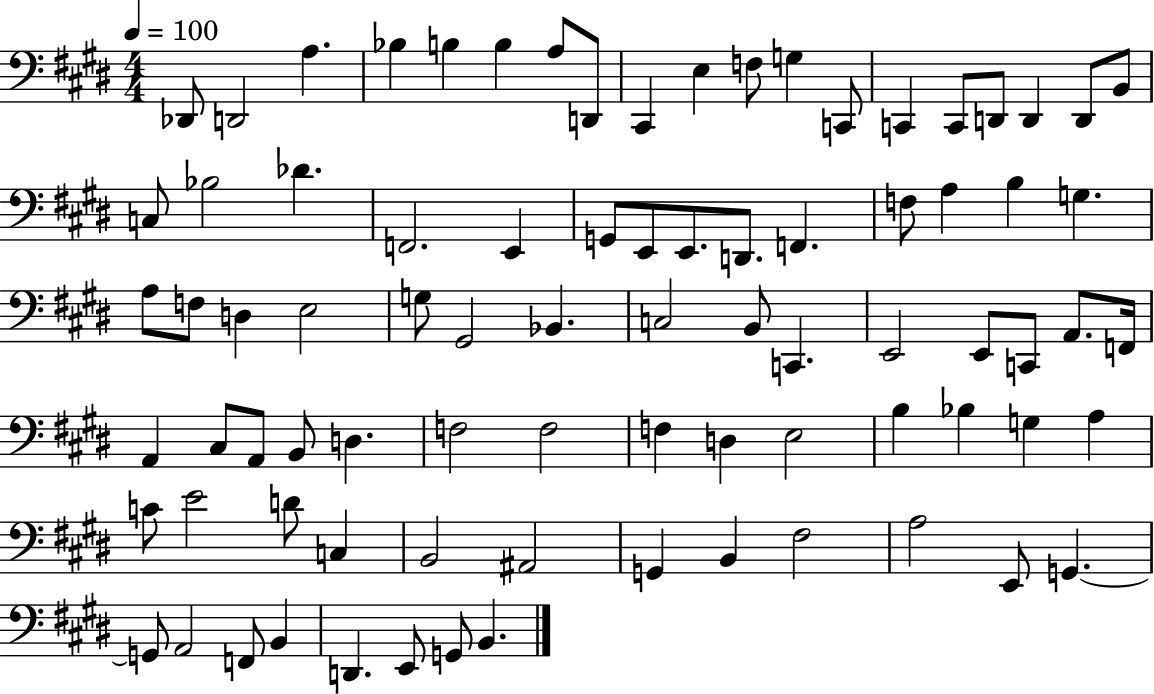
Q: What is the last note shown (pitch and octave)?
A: B2